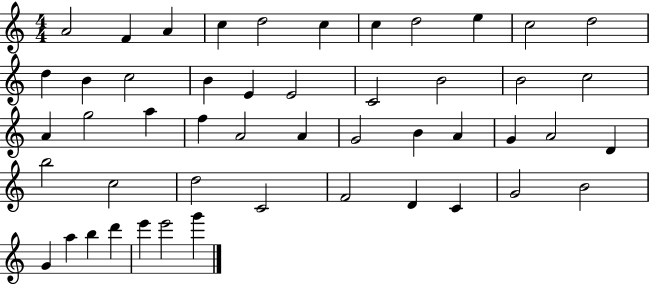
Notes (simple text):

A4/h F4/q A4/q C5/q D5/h C5/q C5/q D5/h E5/q C5/h D5/h D5/q B4/q C5/h B4/q E4/q E4/h C4/h B4/h B4/h C5/h A4/q G5/h A5/q F5/q A4/h A4/q G4/h B4/q A4/q G4/q A4/h D4/q B5/h C5/h D5/h C4/h F4/h D4/q C4/q G4/h B4/h G4/q A5/q B5/q D6/q E6/q E6/h G6/q